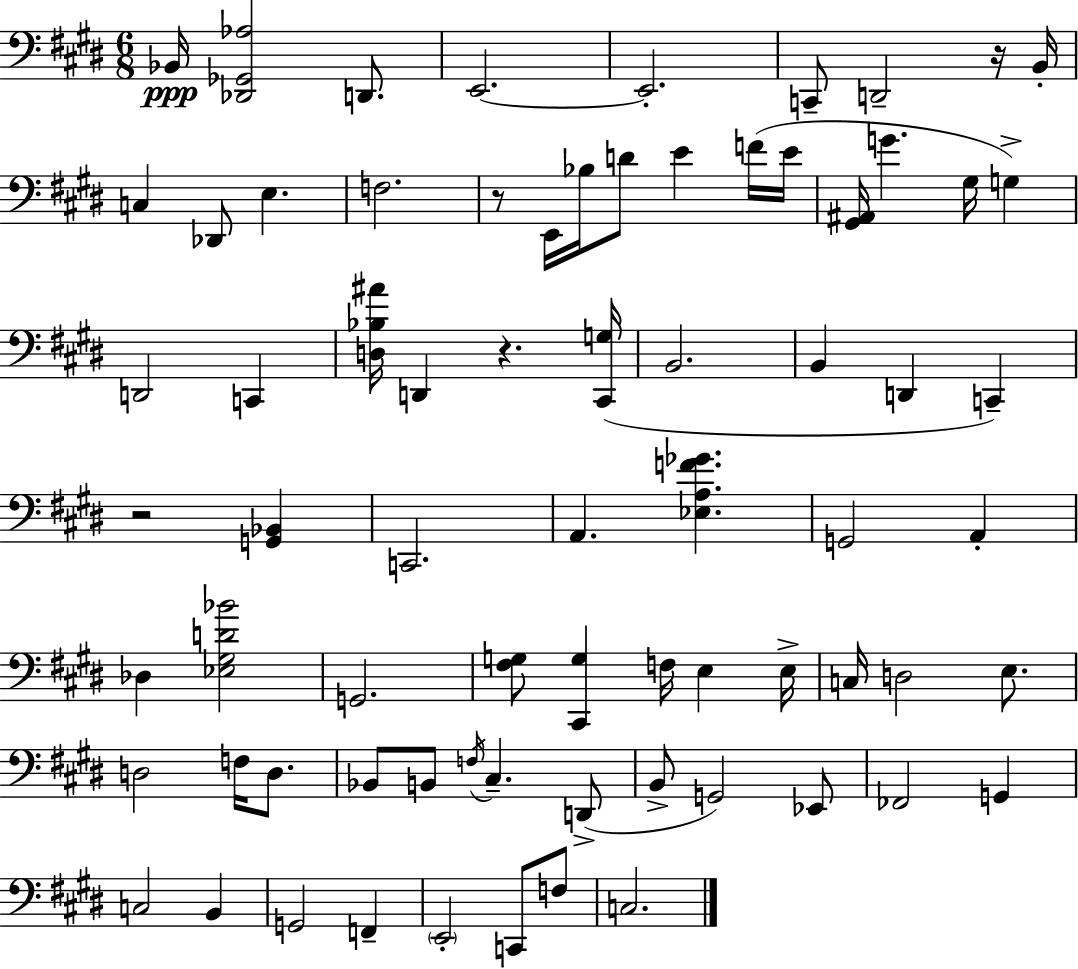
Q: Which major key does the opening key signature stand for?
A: E major